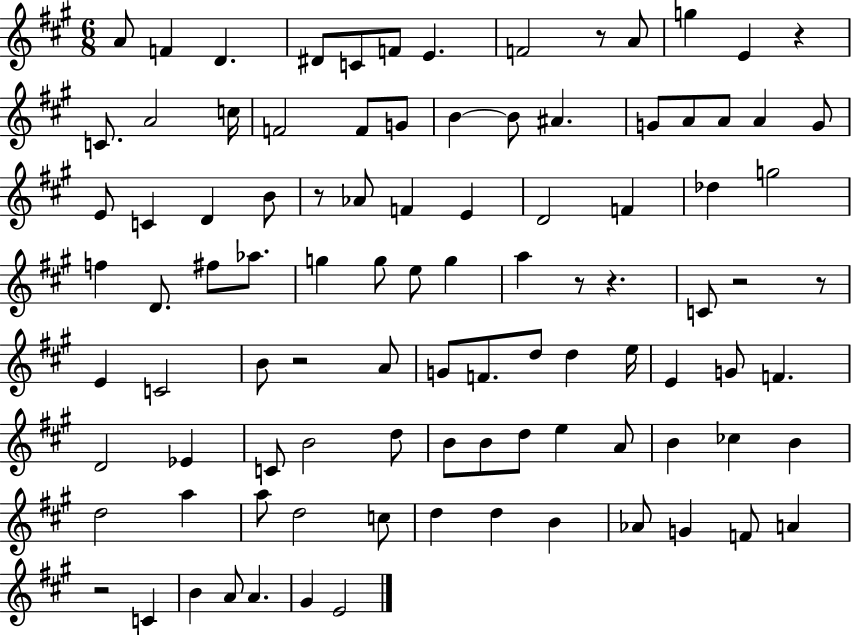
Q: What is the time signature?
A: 6/8